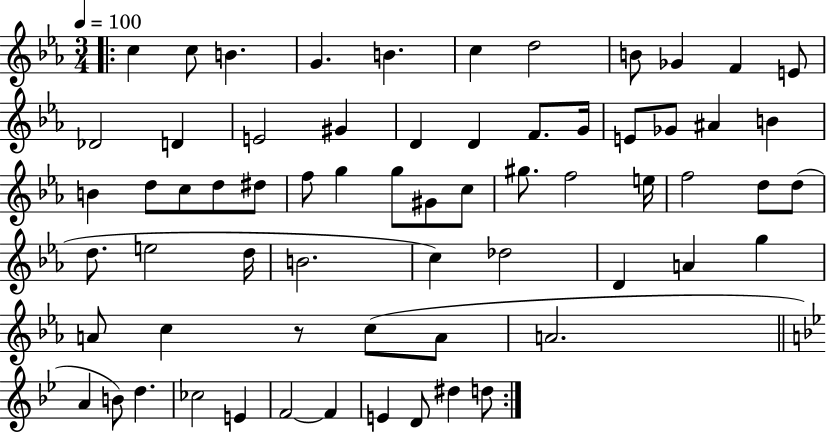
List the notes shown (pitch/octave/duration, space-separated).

C5/q C5/e B4/q. G4/q. B4/q. C5/q D5/h B4/e Gb4/q F4/q E4/e Db4/h D4/q E4/h G#4/q D4/q D4/q F4/e. G4/s E4/e Gb4/e A#4/q B4/q B4/q D5/e C5/e D5/e D#5/e F5/e G5/q G5/e G#4/e C5/e G#5/e. F5/h E5/s F5/h D5/e D5/e D5/e. E5/h D5/s B4/h. C5/q Db5/h D4/q A4/q G5/q A4/e C5/q R/e C5/e A4/e A4/h. A4/q B4/e D5/q. Cb5/h E4/q F4/h F4/q E4/q D4/e D#5/q D5/e